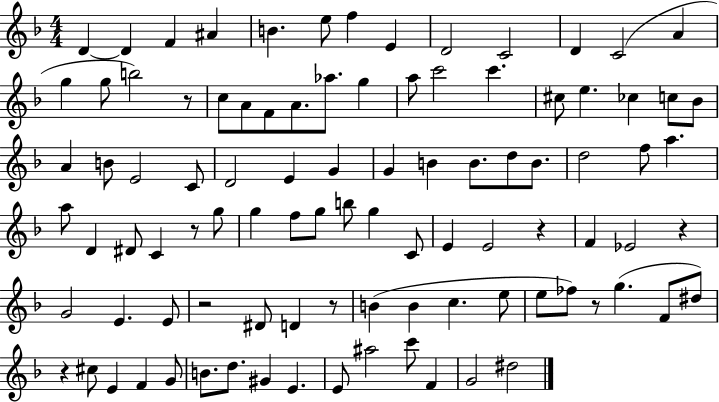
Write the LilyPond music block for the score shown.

{
  \clef treble
  \numericTimeSignature
  \time 4/4
  \key f \major
  d'4~ d'4 f'4 ais'4 | b'4. e''8 f''4 e'4 | d'2 c'2 | d'4 c'2( a'4 | \break g''4 g''8 b''2) r8 | c''8 a'8 f'8 a'8. aes''8. g''4 | a''8 c'''2 c'''4. | cis''8 e''4. ces''4 c''8 bes'8 | \break a'4 b'8 e'2 c'8 | d'2 e'4 g'4 | g'4 b'4 b'8. d''8 b'8. | d''2 f''8 a''4. | \break a''8 d'4 dis'8 c'4 r8 g''8 | g''4 f''8 g''8 b''8 g''4 c'8 | e'4 e'2 r4 | f'4 ees'2 r4 | \break g'2 e'4. e'8 | r2 dis'8 d'4 r8 | b'4( b'4 c''4. e''8 | e''8 fes''8) r8 g''4.( f'8 dis''8) | \break r4 cis''8 e'4 f'4 g'8 | b'8. d''8. gis'4 e'4. | e'8 ais''2 c'''8 f'4 | g'2 dis''2 | \break \bar "|."
}